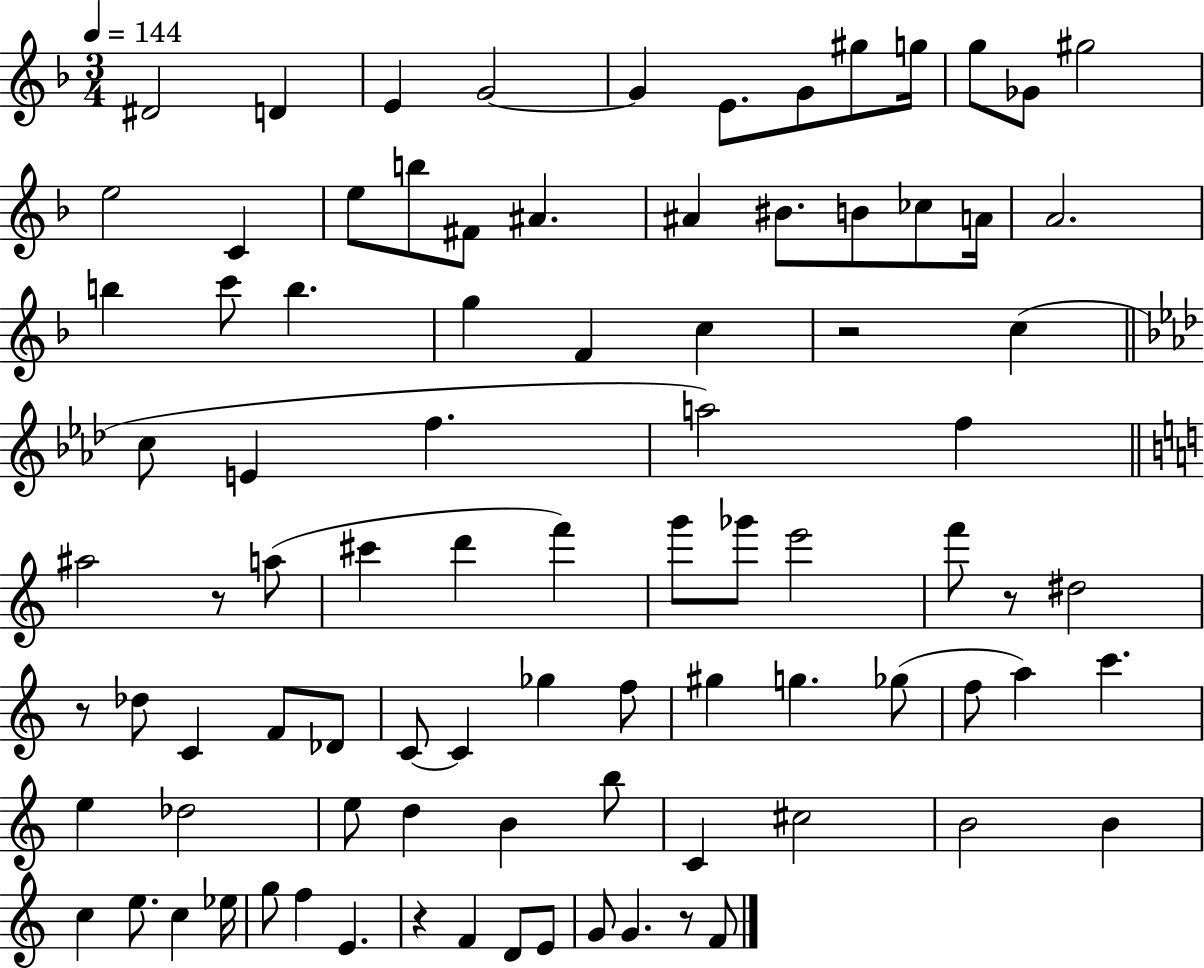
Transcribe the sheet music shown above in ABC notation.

X:1
T:
M:3/4
L:1/8
Q:1/4=144
K:F
^D4 =D2 | E2 G4- | G2 E3/2 G ^g =g/2 | g _G ^g4 |
e4 C2 | e =b ^F ^A3 | ^A2 ^B3/2 =B _c =A/2 | A6 |
=b2 c' =b3 | g2 F2 c2 | z4 (c2 ||
K:Fm
c =E2 f3 | =a4) f2 ||
K:C
^a4 z (=a | ^c'2 d'2 f'2) | g' _g' e'4 | f' z ^d4 |
z _d C2 F _D | C- C2 _g2 f | ^g2 =g3 (_g | f a2) c'3 |
e2 _d4 | e d2 B2 b | C2 ^c4 | B4 B2 |
c2 e3/2 c2 _e/2 | g f2 E3 | z2 F2 D E | G G3 z F |]